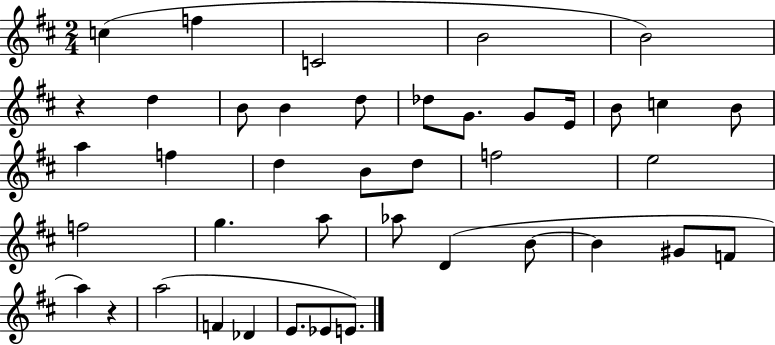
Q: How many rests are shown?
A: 2